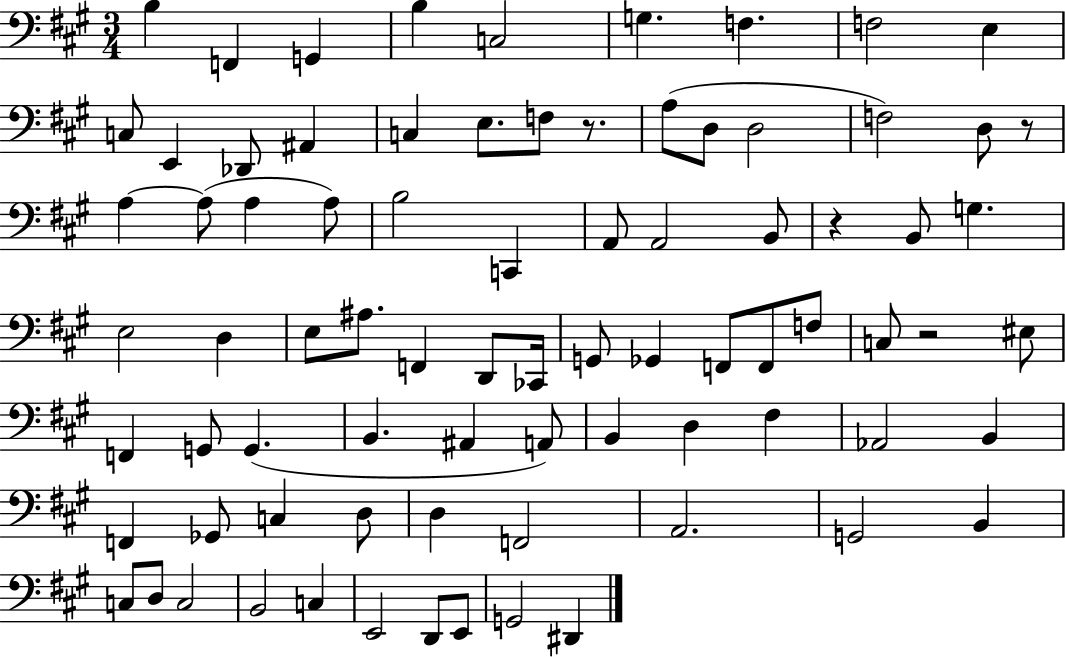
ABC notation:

X:1
T:
M:3/4
L:1/8
K:A clef=bass
B,2 =F,,2 =G,,2 | B,2 =C,4 | =G,3 =F,3 | =F,4 E,2 |
=C, E,,2 _D,, ^A,,2 | =C,2 E,3/2 =F, z3/2 | (A, D, D,4 | =F,4) D, z |
A,2- (A, A,2 A,) | B,4 =C,,2 | A,, A,,4 B,, | z2 B,, =G,3 |
E,4 D,2 | E, ^A,3/2 =F,,2 D,, _C,,/2 | =G,, _G,,2 =F,, =F,, =F, | =C, z4 ^E, |
=F,,2 =G,, (=G,,3 | B,,3 ^A,,2 =A,,) | B,,2 D,2 F,2 | _A,,4 B,,2 |
=F,,2 _G,, =C,2 D, | D,2 =F,,4 | A,,6 | =G,,4 B,,2 |
=C, D, =C,4 | B,,4 =C,2 | E,,4 D,, E,, | =G,,4 ^D,,2 |]